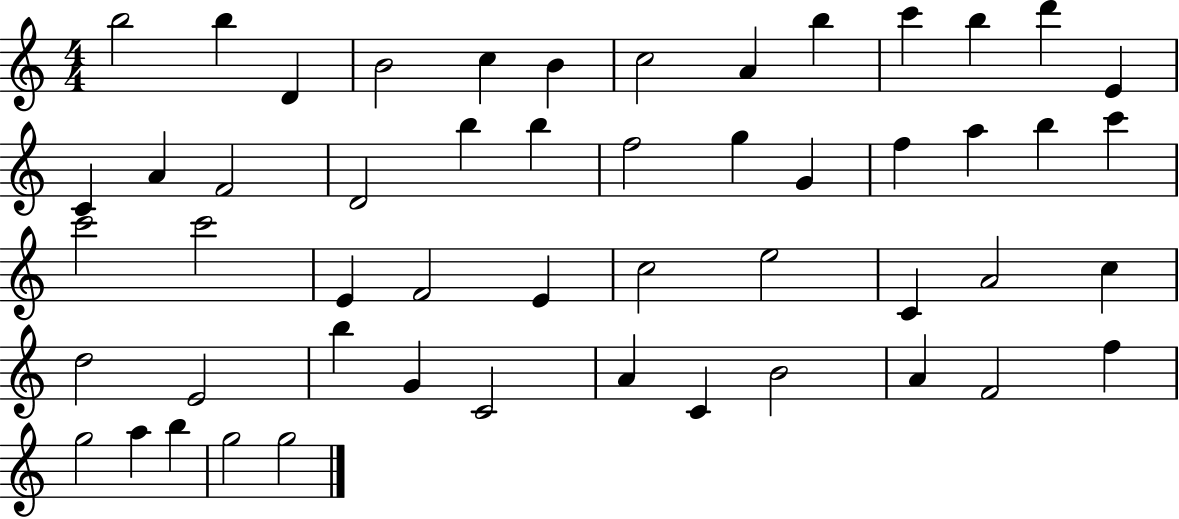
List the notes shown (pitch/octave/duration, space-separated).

B5/h B5/q D4/q B4/h C5/q B4/q C5/h A4/q B5/q C6/q B5/q D6/q E4/q C4/q A4/q F4/h D4/h B5/q B5/q F5/h G5/q G4/q F5/q A5/q B5/q C6/q C6/h C6/h E4/q F4/h E4/q C5/h E5/h C4/q A4/h C5/q D5/h E4/h B5/q G4/q C4/h A4/q C4/q B4/h A4/q F4/h F5/q G5/h A5/q B5/q G5/h G5/h